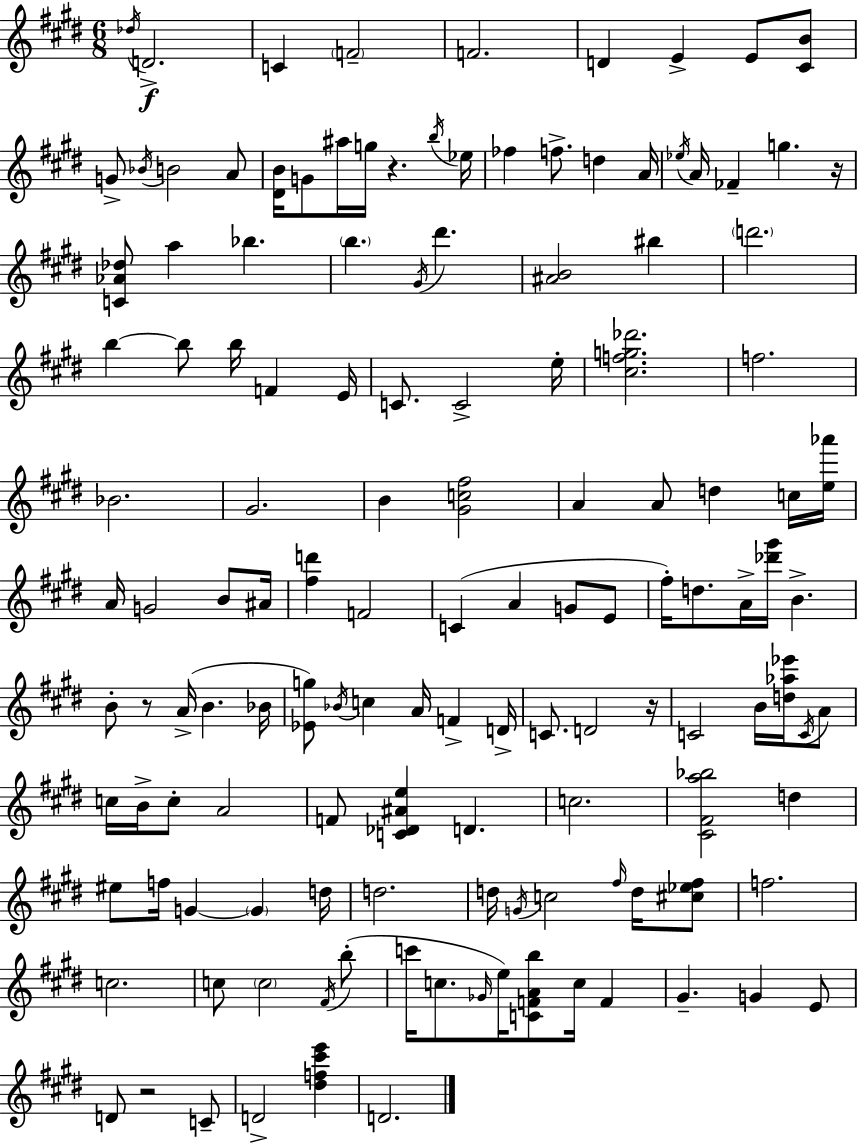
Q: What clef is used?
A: treble